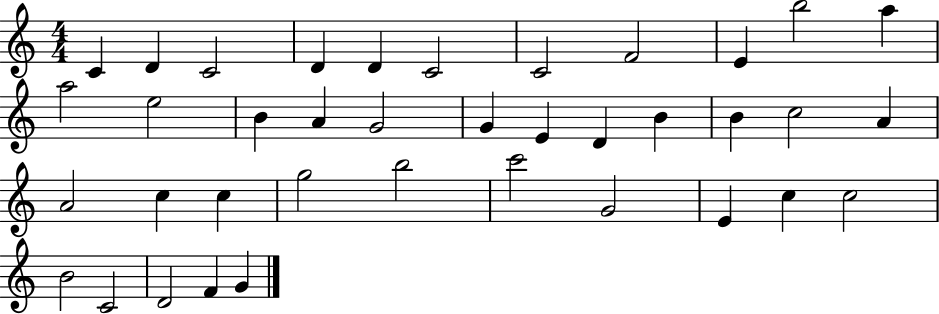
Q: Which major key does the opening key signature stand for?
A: C major